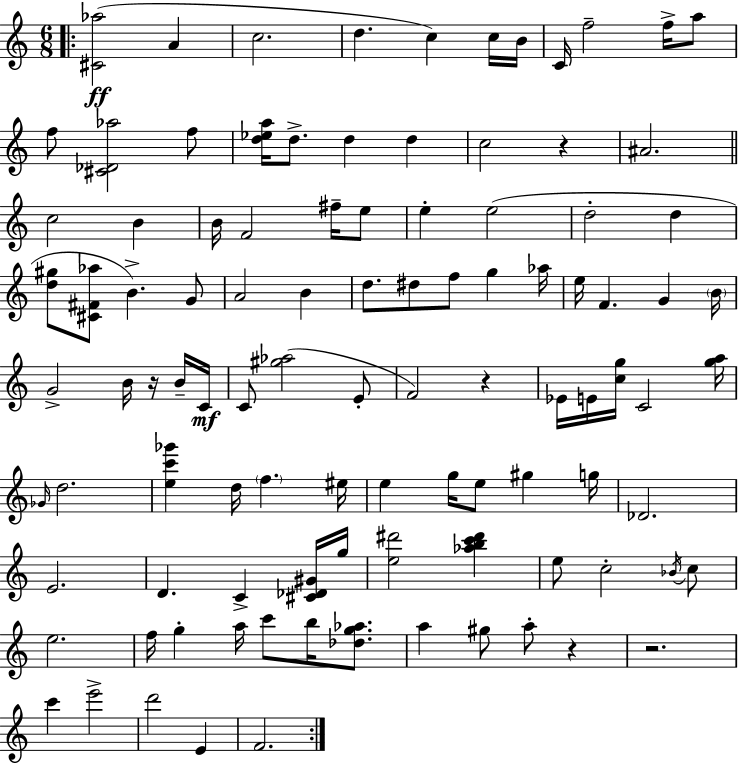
[C#4,Ab5]/h A4/q C5/h. D5/q. C5/q C5/s B4/s C4/s F5/h F5/s A5/e F5/e [C#4,Db4,Ab5]/h F5/e [D5,Eb5,A5]/s D5/e. D5/q D5/q C5/h R/q A#4/h. C5/h B4/q B4/s F4/h F#5/s E5/e E5/q E5/h D5/h D5/q [D5,G#5]/e [C#4,F#4,Ab5]/e B4/q. G4/e A4/h B4/q D5/e. D#5/e F5/e G5/q Ab5/s E5/s F4/q. G4/q B4/s G4/h B4/s R/s B4/s C4/s C4/e [G#5,Ab5]/h E4/e F4/h R/q Eb4/s E4/s [C5,G5]/s C4/h [G5,A5]/s {Gb4/s} D5/h. [E5,C6,Gb6]/q D5/s F5/q. E#5/s E5/q G5/s E5/e G#5/q G5/s Db4/h. E4/h. D4/q. C4/q [C#4,Db4,G#4]/s G5/s [E5,D#6]/h [Ab5,B5,C6,D#6]/q E5/e C5/h {Bb4/s} C5/e E5/h. F5/s G5/q A5/s C6/e B5/s [Db5,G5,Ab5]/e. A5/q G#5/e A5/e R/q R/h. C6/q E6/h D6/h E4/q F4/h.